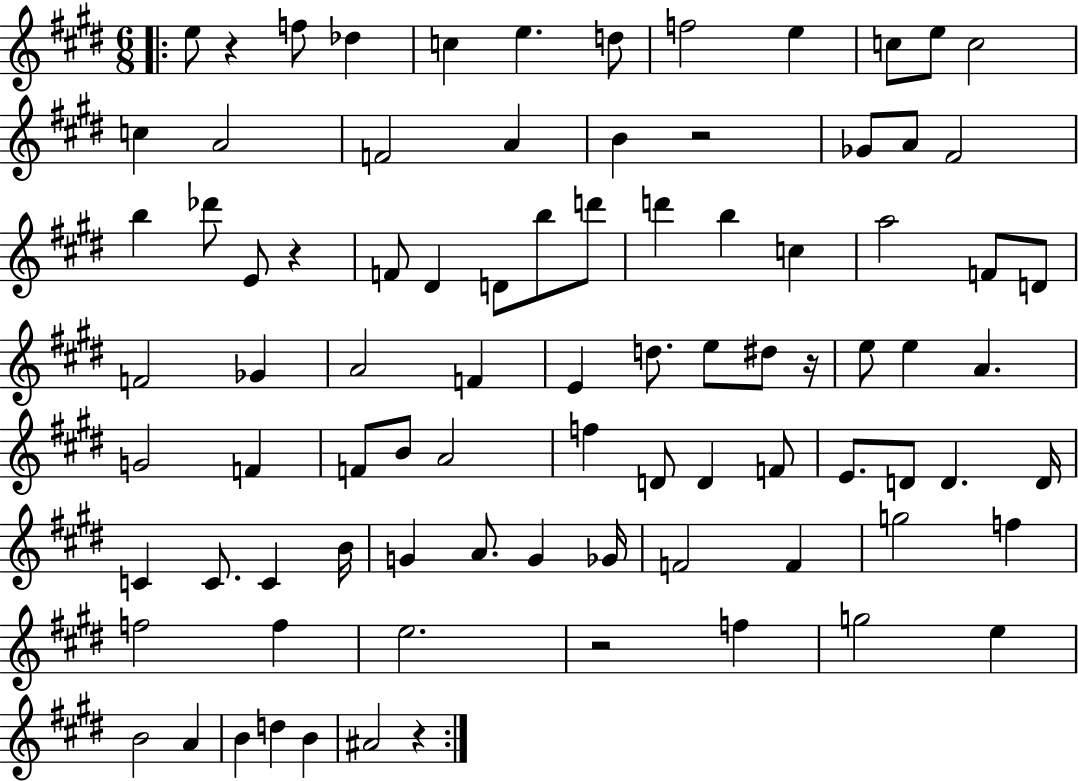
{
  \clef treble
  \numericTimeSignature
  \time 6/8
  \key e \major
  \repeat volta 2 { \bar ".|:" e''8 r4 f''8 des''4 | c''4 e''4. d''8 | f''2 e''4 | c''8 e''8 c''2 | \break c''4 a'2 | f'2 a'4 | b'4 r2 | ges'8 a'8 fis'2 | \break b''4 des'''8 e'8 r4 | f'8 dis'4 d'8 b''8 d'''8 | d'''4 b''4 c''4 | a''2 f'8 d'8 | \break f'2 ges'4 | a'2 f'4 | e'4 d''8. e''8 dis''8 r16 | e''8 e''4 a'4. | \break g'2 f'4 | f'8 b'8 a'2 | f''4 d'8 d'4 f'8 | e'8. d'8 d'4. d'16 | \break c'4 c'8. c'4 b'16 | g'4 a'8. g'4 ges'16 | f'2 f'4 | g''2 f''4 | \break f''2 f''4 | e''2. | r2 f''4 | g''2 e''4 | \break b'2 a'4 | b'4 d''4 b'4 | ais'2 r4 | }
}